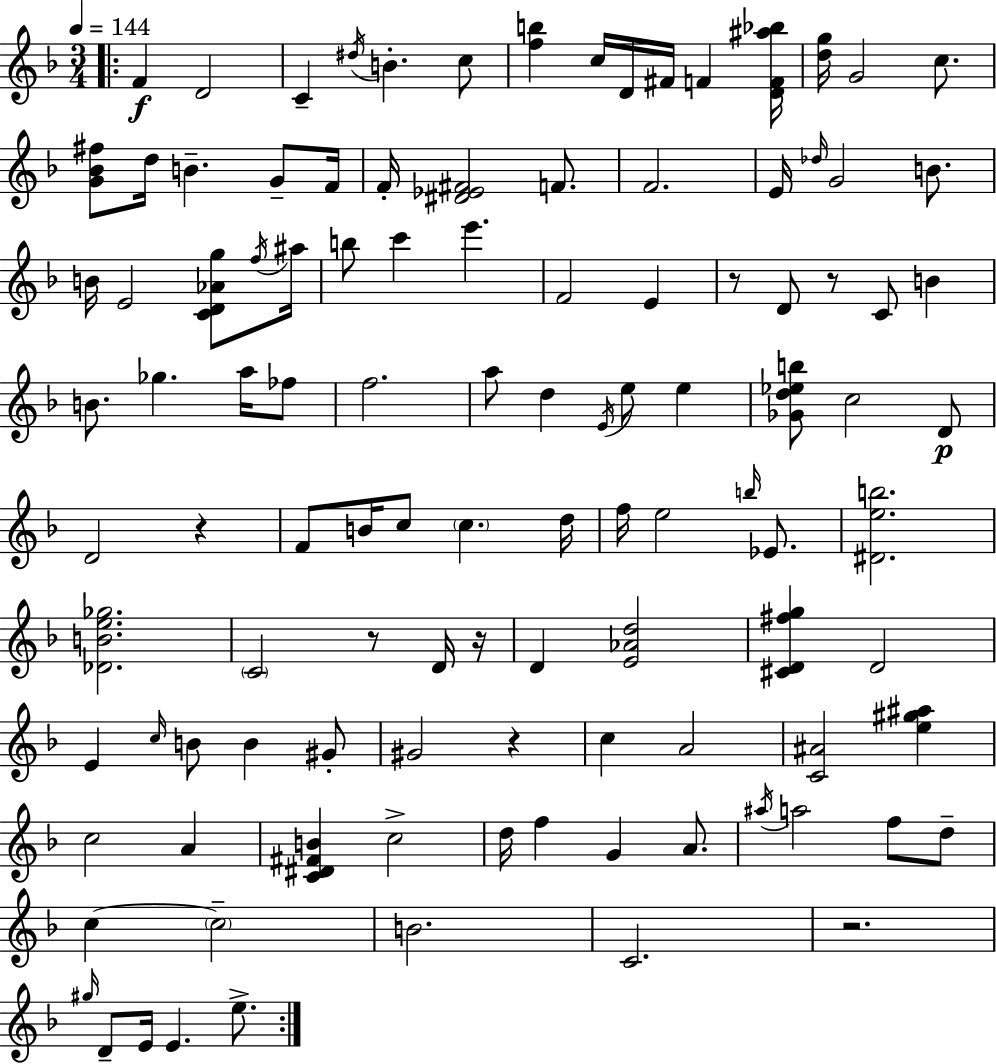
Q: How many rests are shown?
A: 7